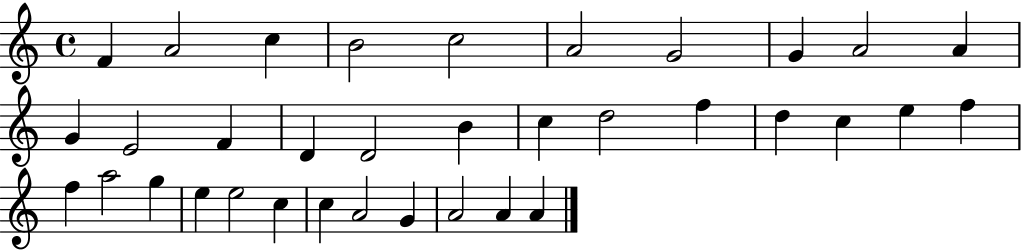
X:1
T:
M:C
L:1/8
K:C
F2 A4 c2 | B4 c4 | A4 G4 | G2 A4 A2 |
G2 E4 F2 | D2 D4 B2 | c2 d4 f2 | d2 c2 e2 f2 |
f2 a4 g2 | e2 e4 c2 | c2 A4 G2 | A4 A2 A2 |]